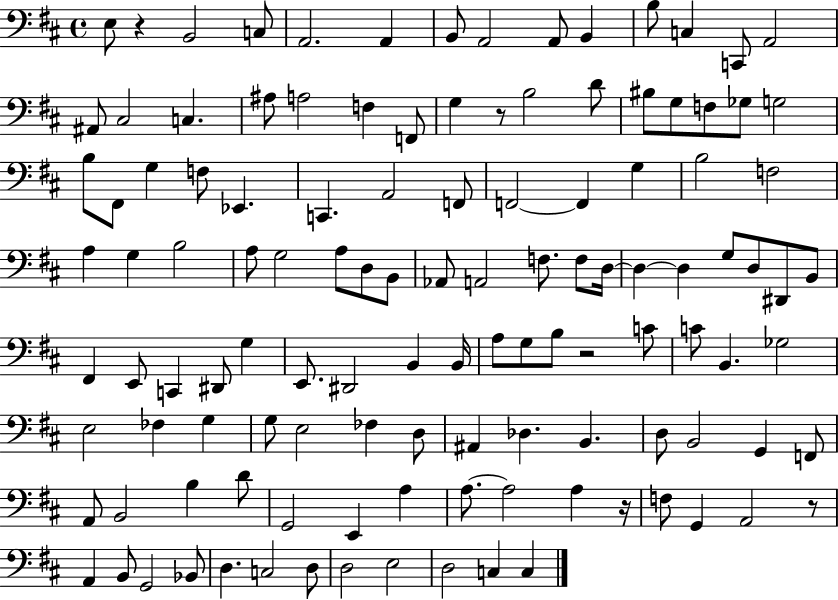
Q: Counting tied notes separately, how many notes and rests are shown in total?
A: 120